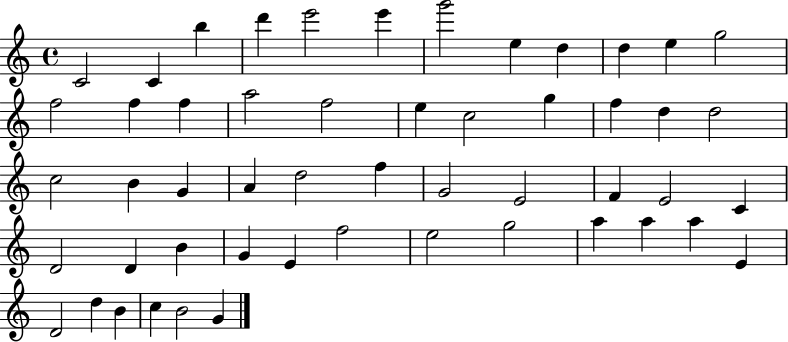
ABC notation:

X:1
T:
M:C
L:1/8
K:C
C4 C2 b2 | d'2 e'4 e'2 | g'4 e2 d2 | d2 e2 g4 |
f4 f2 f2 | a4 f4 | e2 c4 g2 | f2 d2 d4 |
c4 B2 G2 | A2 d4 f2 | G4 E4 | F2 E4 C2 |
D4 D2 B2 | G2 E2 f4 | e4 g4 | a2 a2 a2 E2 |
D4 d2 B2 | c2 B4 G2 |]